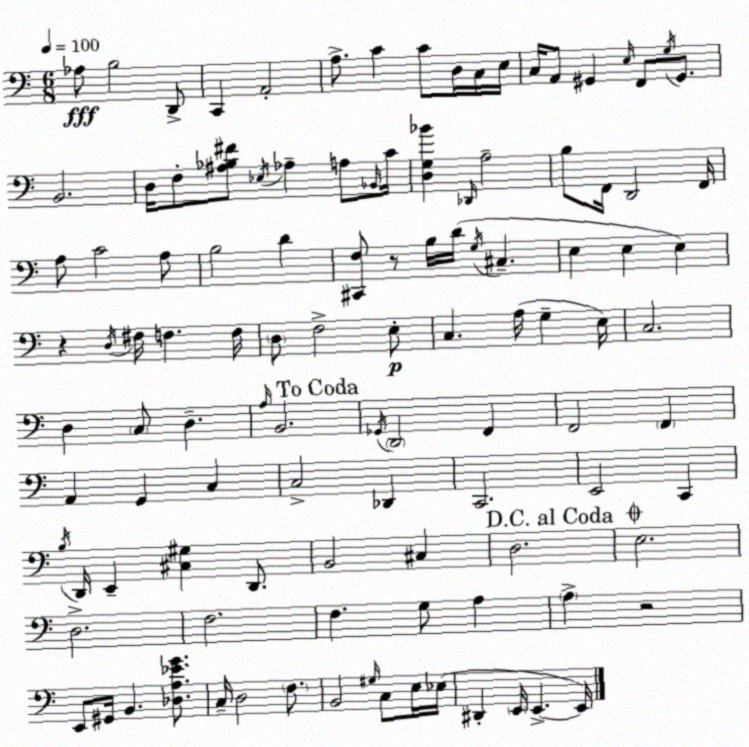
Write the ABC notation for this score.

X:1
T:
M:6/8
L:1/8
Q:1/4=100
K:C clef=bass
!fff!_A, B,4 !accent!D,, | C,,2 .A,,4 | !accent!A,3/2 C2 C D,/2 C,/2 E,/2 | C,/2 A,, ^G,,2 {E,/2} F,, {/=G,/2} ^G,,3/2 |
B,,6 | D,/2 .F, [^A,_B,^F] {/_E,/2} !tenuto!_A,2 =A, {_B,,/2} C/2 | [D,G,_B]2 {_D,,/2} !tenuto!A,4 | B, F,,/2 D,,4 F,,/2 |
A, C4 A, | B,4 D2 | [^C,,F,] z B,/2 (D/2 {/G,/2} !tenuto!^C,3 | E,2 E,2 E,2) |
z2 {/D,/2} ^F,/2 =F,3 =F,/2 | D, !accent!F,4 !p!.E, | C,3 (A,/2 !tenuto!G,2 E,/2) | C,6 |
D,2 C, !tenuto!D,3 | {A,/2} B,,6 "^To Coda"| {/_G,,/2} D,,4 F,,2 | F,,4 F,,2 |
A,,2 G,,2 C,2 | !accent!C,4 _D,,2 | C,,6 | E,,4 C,,2 |
{/B,/2} D,,/2 !tenuto!E,,2 [^C,^G,]2 D,,3/2 | B,,4 ^C,2 | D,6 "^D.C. al Coda"| !coda!E,6 |
!accent!D,6 | F,6 | F,3 G, A,2 | !accent!A,2 z4 |
E,, ^G,,/2 B,,3 [_D,A,_E=G]3/2 | !tenuto!C,/2 D,4 F,3/2 | B,,4 {^G,/2} C, E,/2 (_E,/2 | .^D,,2 E,,/2 !accent!E,,3- E,,/2) |]